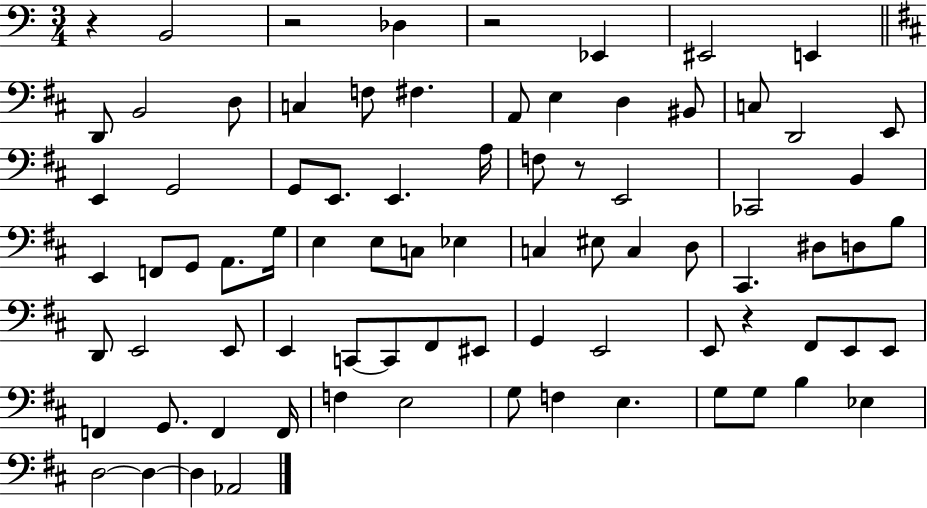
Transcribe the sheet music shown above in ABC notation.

X:1
T:
M:3/4
L:1/8
K:C clef=bass
z2 B,,4 | z4 _D,2 | z4 _E,,2 | ^E,,4 =E,,2 ||
K:Bm clef=bass
D,, B,,4 D, | =C,2 =F, ^F,3 | A,, E,2 D,2 ^B,, | =C, D,,4 E,, |
E,,2 G,,4 | G,, E,,3/2 E,,3 A,/2 | =F, z E,,4 | _C,,4 B,,2 |
E,,2 =F,, G,, A,,3/2 G,/2 | E,2 E, =C, _E,2 | =C,2 ^E, =C,2 D, | C,,3 ^D, =D, B, |
D,, E,,4 E,, | E,,2 =C,,- =C,, F,, ^E,, | G,,2 E,,4 | E,, z2 F,, E,, E,, |
=F,,2 G,,3/2 =F,,2 =F,,/2 | =F,2 E,4 | G, =F,2 E,3 | G, G, B,2 _E,2 |
D,4- D,2- | D,2 _A,,4 |]